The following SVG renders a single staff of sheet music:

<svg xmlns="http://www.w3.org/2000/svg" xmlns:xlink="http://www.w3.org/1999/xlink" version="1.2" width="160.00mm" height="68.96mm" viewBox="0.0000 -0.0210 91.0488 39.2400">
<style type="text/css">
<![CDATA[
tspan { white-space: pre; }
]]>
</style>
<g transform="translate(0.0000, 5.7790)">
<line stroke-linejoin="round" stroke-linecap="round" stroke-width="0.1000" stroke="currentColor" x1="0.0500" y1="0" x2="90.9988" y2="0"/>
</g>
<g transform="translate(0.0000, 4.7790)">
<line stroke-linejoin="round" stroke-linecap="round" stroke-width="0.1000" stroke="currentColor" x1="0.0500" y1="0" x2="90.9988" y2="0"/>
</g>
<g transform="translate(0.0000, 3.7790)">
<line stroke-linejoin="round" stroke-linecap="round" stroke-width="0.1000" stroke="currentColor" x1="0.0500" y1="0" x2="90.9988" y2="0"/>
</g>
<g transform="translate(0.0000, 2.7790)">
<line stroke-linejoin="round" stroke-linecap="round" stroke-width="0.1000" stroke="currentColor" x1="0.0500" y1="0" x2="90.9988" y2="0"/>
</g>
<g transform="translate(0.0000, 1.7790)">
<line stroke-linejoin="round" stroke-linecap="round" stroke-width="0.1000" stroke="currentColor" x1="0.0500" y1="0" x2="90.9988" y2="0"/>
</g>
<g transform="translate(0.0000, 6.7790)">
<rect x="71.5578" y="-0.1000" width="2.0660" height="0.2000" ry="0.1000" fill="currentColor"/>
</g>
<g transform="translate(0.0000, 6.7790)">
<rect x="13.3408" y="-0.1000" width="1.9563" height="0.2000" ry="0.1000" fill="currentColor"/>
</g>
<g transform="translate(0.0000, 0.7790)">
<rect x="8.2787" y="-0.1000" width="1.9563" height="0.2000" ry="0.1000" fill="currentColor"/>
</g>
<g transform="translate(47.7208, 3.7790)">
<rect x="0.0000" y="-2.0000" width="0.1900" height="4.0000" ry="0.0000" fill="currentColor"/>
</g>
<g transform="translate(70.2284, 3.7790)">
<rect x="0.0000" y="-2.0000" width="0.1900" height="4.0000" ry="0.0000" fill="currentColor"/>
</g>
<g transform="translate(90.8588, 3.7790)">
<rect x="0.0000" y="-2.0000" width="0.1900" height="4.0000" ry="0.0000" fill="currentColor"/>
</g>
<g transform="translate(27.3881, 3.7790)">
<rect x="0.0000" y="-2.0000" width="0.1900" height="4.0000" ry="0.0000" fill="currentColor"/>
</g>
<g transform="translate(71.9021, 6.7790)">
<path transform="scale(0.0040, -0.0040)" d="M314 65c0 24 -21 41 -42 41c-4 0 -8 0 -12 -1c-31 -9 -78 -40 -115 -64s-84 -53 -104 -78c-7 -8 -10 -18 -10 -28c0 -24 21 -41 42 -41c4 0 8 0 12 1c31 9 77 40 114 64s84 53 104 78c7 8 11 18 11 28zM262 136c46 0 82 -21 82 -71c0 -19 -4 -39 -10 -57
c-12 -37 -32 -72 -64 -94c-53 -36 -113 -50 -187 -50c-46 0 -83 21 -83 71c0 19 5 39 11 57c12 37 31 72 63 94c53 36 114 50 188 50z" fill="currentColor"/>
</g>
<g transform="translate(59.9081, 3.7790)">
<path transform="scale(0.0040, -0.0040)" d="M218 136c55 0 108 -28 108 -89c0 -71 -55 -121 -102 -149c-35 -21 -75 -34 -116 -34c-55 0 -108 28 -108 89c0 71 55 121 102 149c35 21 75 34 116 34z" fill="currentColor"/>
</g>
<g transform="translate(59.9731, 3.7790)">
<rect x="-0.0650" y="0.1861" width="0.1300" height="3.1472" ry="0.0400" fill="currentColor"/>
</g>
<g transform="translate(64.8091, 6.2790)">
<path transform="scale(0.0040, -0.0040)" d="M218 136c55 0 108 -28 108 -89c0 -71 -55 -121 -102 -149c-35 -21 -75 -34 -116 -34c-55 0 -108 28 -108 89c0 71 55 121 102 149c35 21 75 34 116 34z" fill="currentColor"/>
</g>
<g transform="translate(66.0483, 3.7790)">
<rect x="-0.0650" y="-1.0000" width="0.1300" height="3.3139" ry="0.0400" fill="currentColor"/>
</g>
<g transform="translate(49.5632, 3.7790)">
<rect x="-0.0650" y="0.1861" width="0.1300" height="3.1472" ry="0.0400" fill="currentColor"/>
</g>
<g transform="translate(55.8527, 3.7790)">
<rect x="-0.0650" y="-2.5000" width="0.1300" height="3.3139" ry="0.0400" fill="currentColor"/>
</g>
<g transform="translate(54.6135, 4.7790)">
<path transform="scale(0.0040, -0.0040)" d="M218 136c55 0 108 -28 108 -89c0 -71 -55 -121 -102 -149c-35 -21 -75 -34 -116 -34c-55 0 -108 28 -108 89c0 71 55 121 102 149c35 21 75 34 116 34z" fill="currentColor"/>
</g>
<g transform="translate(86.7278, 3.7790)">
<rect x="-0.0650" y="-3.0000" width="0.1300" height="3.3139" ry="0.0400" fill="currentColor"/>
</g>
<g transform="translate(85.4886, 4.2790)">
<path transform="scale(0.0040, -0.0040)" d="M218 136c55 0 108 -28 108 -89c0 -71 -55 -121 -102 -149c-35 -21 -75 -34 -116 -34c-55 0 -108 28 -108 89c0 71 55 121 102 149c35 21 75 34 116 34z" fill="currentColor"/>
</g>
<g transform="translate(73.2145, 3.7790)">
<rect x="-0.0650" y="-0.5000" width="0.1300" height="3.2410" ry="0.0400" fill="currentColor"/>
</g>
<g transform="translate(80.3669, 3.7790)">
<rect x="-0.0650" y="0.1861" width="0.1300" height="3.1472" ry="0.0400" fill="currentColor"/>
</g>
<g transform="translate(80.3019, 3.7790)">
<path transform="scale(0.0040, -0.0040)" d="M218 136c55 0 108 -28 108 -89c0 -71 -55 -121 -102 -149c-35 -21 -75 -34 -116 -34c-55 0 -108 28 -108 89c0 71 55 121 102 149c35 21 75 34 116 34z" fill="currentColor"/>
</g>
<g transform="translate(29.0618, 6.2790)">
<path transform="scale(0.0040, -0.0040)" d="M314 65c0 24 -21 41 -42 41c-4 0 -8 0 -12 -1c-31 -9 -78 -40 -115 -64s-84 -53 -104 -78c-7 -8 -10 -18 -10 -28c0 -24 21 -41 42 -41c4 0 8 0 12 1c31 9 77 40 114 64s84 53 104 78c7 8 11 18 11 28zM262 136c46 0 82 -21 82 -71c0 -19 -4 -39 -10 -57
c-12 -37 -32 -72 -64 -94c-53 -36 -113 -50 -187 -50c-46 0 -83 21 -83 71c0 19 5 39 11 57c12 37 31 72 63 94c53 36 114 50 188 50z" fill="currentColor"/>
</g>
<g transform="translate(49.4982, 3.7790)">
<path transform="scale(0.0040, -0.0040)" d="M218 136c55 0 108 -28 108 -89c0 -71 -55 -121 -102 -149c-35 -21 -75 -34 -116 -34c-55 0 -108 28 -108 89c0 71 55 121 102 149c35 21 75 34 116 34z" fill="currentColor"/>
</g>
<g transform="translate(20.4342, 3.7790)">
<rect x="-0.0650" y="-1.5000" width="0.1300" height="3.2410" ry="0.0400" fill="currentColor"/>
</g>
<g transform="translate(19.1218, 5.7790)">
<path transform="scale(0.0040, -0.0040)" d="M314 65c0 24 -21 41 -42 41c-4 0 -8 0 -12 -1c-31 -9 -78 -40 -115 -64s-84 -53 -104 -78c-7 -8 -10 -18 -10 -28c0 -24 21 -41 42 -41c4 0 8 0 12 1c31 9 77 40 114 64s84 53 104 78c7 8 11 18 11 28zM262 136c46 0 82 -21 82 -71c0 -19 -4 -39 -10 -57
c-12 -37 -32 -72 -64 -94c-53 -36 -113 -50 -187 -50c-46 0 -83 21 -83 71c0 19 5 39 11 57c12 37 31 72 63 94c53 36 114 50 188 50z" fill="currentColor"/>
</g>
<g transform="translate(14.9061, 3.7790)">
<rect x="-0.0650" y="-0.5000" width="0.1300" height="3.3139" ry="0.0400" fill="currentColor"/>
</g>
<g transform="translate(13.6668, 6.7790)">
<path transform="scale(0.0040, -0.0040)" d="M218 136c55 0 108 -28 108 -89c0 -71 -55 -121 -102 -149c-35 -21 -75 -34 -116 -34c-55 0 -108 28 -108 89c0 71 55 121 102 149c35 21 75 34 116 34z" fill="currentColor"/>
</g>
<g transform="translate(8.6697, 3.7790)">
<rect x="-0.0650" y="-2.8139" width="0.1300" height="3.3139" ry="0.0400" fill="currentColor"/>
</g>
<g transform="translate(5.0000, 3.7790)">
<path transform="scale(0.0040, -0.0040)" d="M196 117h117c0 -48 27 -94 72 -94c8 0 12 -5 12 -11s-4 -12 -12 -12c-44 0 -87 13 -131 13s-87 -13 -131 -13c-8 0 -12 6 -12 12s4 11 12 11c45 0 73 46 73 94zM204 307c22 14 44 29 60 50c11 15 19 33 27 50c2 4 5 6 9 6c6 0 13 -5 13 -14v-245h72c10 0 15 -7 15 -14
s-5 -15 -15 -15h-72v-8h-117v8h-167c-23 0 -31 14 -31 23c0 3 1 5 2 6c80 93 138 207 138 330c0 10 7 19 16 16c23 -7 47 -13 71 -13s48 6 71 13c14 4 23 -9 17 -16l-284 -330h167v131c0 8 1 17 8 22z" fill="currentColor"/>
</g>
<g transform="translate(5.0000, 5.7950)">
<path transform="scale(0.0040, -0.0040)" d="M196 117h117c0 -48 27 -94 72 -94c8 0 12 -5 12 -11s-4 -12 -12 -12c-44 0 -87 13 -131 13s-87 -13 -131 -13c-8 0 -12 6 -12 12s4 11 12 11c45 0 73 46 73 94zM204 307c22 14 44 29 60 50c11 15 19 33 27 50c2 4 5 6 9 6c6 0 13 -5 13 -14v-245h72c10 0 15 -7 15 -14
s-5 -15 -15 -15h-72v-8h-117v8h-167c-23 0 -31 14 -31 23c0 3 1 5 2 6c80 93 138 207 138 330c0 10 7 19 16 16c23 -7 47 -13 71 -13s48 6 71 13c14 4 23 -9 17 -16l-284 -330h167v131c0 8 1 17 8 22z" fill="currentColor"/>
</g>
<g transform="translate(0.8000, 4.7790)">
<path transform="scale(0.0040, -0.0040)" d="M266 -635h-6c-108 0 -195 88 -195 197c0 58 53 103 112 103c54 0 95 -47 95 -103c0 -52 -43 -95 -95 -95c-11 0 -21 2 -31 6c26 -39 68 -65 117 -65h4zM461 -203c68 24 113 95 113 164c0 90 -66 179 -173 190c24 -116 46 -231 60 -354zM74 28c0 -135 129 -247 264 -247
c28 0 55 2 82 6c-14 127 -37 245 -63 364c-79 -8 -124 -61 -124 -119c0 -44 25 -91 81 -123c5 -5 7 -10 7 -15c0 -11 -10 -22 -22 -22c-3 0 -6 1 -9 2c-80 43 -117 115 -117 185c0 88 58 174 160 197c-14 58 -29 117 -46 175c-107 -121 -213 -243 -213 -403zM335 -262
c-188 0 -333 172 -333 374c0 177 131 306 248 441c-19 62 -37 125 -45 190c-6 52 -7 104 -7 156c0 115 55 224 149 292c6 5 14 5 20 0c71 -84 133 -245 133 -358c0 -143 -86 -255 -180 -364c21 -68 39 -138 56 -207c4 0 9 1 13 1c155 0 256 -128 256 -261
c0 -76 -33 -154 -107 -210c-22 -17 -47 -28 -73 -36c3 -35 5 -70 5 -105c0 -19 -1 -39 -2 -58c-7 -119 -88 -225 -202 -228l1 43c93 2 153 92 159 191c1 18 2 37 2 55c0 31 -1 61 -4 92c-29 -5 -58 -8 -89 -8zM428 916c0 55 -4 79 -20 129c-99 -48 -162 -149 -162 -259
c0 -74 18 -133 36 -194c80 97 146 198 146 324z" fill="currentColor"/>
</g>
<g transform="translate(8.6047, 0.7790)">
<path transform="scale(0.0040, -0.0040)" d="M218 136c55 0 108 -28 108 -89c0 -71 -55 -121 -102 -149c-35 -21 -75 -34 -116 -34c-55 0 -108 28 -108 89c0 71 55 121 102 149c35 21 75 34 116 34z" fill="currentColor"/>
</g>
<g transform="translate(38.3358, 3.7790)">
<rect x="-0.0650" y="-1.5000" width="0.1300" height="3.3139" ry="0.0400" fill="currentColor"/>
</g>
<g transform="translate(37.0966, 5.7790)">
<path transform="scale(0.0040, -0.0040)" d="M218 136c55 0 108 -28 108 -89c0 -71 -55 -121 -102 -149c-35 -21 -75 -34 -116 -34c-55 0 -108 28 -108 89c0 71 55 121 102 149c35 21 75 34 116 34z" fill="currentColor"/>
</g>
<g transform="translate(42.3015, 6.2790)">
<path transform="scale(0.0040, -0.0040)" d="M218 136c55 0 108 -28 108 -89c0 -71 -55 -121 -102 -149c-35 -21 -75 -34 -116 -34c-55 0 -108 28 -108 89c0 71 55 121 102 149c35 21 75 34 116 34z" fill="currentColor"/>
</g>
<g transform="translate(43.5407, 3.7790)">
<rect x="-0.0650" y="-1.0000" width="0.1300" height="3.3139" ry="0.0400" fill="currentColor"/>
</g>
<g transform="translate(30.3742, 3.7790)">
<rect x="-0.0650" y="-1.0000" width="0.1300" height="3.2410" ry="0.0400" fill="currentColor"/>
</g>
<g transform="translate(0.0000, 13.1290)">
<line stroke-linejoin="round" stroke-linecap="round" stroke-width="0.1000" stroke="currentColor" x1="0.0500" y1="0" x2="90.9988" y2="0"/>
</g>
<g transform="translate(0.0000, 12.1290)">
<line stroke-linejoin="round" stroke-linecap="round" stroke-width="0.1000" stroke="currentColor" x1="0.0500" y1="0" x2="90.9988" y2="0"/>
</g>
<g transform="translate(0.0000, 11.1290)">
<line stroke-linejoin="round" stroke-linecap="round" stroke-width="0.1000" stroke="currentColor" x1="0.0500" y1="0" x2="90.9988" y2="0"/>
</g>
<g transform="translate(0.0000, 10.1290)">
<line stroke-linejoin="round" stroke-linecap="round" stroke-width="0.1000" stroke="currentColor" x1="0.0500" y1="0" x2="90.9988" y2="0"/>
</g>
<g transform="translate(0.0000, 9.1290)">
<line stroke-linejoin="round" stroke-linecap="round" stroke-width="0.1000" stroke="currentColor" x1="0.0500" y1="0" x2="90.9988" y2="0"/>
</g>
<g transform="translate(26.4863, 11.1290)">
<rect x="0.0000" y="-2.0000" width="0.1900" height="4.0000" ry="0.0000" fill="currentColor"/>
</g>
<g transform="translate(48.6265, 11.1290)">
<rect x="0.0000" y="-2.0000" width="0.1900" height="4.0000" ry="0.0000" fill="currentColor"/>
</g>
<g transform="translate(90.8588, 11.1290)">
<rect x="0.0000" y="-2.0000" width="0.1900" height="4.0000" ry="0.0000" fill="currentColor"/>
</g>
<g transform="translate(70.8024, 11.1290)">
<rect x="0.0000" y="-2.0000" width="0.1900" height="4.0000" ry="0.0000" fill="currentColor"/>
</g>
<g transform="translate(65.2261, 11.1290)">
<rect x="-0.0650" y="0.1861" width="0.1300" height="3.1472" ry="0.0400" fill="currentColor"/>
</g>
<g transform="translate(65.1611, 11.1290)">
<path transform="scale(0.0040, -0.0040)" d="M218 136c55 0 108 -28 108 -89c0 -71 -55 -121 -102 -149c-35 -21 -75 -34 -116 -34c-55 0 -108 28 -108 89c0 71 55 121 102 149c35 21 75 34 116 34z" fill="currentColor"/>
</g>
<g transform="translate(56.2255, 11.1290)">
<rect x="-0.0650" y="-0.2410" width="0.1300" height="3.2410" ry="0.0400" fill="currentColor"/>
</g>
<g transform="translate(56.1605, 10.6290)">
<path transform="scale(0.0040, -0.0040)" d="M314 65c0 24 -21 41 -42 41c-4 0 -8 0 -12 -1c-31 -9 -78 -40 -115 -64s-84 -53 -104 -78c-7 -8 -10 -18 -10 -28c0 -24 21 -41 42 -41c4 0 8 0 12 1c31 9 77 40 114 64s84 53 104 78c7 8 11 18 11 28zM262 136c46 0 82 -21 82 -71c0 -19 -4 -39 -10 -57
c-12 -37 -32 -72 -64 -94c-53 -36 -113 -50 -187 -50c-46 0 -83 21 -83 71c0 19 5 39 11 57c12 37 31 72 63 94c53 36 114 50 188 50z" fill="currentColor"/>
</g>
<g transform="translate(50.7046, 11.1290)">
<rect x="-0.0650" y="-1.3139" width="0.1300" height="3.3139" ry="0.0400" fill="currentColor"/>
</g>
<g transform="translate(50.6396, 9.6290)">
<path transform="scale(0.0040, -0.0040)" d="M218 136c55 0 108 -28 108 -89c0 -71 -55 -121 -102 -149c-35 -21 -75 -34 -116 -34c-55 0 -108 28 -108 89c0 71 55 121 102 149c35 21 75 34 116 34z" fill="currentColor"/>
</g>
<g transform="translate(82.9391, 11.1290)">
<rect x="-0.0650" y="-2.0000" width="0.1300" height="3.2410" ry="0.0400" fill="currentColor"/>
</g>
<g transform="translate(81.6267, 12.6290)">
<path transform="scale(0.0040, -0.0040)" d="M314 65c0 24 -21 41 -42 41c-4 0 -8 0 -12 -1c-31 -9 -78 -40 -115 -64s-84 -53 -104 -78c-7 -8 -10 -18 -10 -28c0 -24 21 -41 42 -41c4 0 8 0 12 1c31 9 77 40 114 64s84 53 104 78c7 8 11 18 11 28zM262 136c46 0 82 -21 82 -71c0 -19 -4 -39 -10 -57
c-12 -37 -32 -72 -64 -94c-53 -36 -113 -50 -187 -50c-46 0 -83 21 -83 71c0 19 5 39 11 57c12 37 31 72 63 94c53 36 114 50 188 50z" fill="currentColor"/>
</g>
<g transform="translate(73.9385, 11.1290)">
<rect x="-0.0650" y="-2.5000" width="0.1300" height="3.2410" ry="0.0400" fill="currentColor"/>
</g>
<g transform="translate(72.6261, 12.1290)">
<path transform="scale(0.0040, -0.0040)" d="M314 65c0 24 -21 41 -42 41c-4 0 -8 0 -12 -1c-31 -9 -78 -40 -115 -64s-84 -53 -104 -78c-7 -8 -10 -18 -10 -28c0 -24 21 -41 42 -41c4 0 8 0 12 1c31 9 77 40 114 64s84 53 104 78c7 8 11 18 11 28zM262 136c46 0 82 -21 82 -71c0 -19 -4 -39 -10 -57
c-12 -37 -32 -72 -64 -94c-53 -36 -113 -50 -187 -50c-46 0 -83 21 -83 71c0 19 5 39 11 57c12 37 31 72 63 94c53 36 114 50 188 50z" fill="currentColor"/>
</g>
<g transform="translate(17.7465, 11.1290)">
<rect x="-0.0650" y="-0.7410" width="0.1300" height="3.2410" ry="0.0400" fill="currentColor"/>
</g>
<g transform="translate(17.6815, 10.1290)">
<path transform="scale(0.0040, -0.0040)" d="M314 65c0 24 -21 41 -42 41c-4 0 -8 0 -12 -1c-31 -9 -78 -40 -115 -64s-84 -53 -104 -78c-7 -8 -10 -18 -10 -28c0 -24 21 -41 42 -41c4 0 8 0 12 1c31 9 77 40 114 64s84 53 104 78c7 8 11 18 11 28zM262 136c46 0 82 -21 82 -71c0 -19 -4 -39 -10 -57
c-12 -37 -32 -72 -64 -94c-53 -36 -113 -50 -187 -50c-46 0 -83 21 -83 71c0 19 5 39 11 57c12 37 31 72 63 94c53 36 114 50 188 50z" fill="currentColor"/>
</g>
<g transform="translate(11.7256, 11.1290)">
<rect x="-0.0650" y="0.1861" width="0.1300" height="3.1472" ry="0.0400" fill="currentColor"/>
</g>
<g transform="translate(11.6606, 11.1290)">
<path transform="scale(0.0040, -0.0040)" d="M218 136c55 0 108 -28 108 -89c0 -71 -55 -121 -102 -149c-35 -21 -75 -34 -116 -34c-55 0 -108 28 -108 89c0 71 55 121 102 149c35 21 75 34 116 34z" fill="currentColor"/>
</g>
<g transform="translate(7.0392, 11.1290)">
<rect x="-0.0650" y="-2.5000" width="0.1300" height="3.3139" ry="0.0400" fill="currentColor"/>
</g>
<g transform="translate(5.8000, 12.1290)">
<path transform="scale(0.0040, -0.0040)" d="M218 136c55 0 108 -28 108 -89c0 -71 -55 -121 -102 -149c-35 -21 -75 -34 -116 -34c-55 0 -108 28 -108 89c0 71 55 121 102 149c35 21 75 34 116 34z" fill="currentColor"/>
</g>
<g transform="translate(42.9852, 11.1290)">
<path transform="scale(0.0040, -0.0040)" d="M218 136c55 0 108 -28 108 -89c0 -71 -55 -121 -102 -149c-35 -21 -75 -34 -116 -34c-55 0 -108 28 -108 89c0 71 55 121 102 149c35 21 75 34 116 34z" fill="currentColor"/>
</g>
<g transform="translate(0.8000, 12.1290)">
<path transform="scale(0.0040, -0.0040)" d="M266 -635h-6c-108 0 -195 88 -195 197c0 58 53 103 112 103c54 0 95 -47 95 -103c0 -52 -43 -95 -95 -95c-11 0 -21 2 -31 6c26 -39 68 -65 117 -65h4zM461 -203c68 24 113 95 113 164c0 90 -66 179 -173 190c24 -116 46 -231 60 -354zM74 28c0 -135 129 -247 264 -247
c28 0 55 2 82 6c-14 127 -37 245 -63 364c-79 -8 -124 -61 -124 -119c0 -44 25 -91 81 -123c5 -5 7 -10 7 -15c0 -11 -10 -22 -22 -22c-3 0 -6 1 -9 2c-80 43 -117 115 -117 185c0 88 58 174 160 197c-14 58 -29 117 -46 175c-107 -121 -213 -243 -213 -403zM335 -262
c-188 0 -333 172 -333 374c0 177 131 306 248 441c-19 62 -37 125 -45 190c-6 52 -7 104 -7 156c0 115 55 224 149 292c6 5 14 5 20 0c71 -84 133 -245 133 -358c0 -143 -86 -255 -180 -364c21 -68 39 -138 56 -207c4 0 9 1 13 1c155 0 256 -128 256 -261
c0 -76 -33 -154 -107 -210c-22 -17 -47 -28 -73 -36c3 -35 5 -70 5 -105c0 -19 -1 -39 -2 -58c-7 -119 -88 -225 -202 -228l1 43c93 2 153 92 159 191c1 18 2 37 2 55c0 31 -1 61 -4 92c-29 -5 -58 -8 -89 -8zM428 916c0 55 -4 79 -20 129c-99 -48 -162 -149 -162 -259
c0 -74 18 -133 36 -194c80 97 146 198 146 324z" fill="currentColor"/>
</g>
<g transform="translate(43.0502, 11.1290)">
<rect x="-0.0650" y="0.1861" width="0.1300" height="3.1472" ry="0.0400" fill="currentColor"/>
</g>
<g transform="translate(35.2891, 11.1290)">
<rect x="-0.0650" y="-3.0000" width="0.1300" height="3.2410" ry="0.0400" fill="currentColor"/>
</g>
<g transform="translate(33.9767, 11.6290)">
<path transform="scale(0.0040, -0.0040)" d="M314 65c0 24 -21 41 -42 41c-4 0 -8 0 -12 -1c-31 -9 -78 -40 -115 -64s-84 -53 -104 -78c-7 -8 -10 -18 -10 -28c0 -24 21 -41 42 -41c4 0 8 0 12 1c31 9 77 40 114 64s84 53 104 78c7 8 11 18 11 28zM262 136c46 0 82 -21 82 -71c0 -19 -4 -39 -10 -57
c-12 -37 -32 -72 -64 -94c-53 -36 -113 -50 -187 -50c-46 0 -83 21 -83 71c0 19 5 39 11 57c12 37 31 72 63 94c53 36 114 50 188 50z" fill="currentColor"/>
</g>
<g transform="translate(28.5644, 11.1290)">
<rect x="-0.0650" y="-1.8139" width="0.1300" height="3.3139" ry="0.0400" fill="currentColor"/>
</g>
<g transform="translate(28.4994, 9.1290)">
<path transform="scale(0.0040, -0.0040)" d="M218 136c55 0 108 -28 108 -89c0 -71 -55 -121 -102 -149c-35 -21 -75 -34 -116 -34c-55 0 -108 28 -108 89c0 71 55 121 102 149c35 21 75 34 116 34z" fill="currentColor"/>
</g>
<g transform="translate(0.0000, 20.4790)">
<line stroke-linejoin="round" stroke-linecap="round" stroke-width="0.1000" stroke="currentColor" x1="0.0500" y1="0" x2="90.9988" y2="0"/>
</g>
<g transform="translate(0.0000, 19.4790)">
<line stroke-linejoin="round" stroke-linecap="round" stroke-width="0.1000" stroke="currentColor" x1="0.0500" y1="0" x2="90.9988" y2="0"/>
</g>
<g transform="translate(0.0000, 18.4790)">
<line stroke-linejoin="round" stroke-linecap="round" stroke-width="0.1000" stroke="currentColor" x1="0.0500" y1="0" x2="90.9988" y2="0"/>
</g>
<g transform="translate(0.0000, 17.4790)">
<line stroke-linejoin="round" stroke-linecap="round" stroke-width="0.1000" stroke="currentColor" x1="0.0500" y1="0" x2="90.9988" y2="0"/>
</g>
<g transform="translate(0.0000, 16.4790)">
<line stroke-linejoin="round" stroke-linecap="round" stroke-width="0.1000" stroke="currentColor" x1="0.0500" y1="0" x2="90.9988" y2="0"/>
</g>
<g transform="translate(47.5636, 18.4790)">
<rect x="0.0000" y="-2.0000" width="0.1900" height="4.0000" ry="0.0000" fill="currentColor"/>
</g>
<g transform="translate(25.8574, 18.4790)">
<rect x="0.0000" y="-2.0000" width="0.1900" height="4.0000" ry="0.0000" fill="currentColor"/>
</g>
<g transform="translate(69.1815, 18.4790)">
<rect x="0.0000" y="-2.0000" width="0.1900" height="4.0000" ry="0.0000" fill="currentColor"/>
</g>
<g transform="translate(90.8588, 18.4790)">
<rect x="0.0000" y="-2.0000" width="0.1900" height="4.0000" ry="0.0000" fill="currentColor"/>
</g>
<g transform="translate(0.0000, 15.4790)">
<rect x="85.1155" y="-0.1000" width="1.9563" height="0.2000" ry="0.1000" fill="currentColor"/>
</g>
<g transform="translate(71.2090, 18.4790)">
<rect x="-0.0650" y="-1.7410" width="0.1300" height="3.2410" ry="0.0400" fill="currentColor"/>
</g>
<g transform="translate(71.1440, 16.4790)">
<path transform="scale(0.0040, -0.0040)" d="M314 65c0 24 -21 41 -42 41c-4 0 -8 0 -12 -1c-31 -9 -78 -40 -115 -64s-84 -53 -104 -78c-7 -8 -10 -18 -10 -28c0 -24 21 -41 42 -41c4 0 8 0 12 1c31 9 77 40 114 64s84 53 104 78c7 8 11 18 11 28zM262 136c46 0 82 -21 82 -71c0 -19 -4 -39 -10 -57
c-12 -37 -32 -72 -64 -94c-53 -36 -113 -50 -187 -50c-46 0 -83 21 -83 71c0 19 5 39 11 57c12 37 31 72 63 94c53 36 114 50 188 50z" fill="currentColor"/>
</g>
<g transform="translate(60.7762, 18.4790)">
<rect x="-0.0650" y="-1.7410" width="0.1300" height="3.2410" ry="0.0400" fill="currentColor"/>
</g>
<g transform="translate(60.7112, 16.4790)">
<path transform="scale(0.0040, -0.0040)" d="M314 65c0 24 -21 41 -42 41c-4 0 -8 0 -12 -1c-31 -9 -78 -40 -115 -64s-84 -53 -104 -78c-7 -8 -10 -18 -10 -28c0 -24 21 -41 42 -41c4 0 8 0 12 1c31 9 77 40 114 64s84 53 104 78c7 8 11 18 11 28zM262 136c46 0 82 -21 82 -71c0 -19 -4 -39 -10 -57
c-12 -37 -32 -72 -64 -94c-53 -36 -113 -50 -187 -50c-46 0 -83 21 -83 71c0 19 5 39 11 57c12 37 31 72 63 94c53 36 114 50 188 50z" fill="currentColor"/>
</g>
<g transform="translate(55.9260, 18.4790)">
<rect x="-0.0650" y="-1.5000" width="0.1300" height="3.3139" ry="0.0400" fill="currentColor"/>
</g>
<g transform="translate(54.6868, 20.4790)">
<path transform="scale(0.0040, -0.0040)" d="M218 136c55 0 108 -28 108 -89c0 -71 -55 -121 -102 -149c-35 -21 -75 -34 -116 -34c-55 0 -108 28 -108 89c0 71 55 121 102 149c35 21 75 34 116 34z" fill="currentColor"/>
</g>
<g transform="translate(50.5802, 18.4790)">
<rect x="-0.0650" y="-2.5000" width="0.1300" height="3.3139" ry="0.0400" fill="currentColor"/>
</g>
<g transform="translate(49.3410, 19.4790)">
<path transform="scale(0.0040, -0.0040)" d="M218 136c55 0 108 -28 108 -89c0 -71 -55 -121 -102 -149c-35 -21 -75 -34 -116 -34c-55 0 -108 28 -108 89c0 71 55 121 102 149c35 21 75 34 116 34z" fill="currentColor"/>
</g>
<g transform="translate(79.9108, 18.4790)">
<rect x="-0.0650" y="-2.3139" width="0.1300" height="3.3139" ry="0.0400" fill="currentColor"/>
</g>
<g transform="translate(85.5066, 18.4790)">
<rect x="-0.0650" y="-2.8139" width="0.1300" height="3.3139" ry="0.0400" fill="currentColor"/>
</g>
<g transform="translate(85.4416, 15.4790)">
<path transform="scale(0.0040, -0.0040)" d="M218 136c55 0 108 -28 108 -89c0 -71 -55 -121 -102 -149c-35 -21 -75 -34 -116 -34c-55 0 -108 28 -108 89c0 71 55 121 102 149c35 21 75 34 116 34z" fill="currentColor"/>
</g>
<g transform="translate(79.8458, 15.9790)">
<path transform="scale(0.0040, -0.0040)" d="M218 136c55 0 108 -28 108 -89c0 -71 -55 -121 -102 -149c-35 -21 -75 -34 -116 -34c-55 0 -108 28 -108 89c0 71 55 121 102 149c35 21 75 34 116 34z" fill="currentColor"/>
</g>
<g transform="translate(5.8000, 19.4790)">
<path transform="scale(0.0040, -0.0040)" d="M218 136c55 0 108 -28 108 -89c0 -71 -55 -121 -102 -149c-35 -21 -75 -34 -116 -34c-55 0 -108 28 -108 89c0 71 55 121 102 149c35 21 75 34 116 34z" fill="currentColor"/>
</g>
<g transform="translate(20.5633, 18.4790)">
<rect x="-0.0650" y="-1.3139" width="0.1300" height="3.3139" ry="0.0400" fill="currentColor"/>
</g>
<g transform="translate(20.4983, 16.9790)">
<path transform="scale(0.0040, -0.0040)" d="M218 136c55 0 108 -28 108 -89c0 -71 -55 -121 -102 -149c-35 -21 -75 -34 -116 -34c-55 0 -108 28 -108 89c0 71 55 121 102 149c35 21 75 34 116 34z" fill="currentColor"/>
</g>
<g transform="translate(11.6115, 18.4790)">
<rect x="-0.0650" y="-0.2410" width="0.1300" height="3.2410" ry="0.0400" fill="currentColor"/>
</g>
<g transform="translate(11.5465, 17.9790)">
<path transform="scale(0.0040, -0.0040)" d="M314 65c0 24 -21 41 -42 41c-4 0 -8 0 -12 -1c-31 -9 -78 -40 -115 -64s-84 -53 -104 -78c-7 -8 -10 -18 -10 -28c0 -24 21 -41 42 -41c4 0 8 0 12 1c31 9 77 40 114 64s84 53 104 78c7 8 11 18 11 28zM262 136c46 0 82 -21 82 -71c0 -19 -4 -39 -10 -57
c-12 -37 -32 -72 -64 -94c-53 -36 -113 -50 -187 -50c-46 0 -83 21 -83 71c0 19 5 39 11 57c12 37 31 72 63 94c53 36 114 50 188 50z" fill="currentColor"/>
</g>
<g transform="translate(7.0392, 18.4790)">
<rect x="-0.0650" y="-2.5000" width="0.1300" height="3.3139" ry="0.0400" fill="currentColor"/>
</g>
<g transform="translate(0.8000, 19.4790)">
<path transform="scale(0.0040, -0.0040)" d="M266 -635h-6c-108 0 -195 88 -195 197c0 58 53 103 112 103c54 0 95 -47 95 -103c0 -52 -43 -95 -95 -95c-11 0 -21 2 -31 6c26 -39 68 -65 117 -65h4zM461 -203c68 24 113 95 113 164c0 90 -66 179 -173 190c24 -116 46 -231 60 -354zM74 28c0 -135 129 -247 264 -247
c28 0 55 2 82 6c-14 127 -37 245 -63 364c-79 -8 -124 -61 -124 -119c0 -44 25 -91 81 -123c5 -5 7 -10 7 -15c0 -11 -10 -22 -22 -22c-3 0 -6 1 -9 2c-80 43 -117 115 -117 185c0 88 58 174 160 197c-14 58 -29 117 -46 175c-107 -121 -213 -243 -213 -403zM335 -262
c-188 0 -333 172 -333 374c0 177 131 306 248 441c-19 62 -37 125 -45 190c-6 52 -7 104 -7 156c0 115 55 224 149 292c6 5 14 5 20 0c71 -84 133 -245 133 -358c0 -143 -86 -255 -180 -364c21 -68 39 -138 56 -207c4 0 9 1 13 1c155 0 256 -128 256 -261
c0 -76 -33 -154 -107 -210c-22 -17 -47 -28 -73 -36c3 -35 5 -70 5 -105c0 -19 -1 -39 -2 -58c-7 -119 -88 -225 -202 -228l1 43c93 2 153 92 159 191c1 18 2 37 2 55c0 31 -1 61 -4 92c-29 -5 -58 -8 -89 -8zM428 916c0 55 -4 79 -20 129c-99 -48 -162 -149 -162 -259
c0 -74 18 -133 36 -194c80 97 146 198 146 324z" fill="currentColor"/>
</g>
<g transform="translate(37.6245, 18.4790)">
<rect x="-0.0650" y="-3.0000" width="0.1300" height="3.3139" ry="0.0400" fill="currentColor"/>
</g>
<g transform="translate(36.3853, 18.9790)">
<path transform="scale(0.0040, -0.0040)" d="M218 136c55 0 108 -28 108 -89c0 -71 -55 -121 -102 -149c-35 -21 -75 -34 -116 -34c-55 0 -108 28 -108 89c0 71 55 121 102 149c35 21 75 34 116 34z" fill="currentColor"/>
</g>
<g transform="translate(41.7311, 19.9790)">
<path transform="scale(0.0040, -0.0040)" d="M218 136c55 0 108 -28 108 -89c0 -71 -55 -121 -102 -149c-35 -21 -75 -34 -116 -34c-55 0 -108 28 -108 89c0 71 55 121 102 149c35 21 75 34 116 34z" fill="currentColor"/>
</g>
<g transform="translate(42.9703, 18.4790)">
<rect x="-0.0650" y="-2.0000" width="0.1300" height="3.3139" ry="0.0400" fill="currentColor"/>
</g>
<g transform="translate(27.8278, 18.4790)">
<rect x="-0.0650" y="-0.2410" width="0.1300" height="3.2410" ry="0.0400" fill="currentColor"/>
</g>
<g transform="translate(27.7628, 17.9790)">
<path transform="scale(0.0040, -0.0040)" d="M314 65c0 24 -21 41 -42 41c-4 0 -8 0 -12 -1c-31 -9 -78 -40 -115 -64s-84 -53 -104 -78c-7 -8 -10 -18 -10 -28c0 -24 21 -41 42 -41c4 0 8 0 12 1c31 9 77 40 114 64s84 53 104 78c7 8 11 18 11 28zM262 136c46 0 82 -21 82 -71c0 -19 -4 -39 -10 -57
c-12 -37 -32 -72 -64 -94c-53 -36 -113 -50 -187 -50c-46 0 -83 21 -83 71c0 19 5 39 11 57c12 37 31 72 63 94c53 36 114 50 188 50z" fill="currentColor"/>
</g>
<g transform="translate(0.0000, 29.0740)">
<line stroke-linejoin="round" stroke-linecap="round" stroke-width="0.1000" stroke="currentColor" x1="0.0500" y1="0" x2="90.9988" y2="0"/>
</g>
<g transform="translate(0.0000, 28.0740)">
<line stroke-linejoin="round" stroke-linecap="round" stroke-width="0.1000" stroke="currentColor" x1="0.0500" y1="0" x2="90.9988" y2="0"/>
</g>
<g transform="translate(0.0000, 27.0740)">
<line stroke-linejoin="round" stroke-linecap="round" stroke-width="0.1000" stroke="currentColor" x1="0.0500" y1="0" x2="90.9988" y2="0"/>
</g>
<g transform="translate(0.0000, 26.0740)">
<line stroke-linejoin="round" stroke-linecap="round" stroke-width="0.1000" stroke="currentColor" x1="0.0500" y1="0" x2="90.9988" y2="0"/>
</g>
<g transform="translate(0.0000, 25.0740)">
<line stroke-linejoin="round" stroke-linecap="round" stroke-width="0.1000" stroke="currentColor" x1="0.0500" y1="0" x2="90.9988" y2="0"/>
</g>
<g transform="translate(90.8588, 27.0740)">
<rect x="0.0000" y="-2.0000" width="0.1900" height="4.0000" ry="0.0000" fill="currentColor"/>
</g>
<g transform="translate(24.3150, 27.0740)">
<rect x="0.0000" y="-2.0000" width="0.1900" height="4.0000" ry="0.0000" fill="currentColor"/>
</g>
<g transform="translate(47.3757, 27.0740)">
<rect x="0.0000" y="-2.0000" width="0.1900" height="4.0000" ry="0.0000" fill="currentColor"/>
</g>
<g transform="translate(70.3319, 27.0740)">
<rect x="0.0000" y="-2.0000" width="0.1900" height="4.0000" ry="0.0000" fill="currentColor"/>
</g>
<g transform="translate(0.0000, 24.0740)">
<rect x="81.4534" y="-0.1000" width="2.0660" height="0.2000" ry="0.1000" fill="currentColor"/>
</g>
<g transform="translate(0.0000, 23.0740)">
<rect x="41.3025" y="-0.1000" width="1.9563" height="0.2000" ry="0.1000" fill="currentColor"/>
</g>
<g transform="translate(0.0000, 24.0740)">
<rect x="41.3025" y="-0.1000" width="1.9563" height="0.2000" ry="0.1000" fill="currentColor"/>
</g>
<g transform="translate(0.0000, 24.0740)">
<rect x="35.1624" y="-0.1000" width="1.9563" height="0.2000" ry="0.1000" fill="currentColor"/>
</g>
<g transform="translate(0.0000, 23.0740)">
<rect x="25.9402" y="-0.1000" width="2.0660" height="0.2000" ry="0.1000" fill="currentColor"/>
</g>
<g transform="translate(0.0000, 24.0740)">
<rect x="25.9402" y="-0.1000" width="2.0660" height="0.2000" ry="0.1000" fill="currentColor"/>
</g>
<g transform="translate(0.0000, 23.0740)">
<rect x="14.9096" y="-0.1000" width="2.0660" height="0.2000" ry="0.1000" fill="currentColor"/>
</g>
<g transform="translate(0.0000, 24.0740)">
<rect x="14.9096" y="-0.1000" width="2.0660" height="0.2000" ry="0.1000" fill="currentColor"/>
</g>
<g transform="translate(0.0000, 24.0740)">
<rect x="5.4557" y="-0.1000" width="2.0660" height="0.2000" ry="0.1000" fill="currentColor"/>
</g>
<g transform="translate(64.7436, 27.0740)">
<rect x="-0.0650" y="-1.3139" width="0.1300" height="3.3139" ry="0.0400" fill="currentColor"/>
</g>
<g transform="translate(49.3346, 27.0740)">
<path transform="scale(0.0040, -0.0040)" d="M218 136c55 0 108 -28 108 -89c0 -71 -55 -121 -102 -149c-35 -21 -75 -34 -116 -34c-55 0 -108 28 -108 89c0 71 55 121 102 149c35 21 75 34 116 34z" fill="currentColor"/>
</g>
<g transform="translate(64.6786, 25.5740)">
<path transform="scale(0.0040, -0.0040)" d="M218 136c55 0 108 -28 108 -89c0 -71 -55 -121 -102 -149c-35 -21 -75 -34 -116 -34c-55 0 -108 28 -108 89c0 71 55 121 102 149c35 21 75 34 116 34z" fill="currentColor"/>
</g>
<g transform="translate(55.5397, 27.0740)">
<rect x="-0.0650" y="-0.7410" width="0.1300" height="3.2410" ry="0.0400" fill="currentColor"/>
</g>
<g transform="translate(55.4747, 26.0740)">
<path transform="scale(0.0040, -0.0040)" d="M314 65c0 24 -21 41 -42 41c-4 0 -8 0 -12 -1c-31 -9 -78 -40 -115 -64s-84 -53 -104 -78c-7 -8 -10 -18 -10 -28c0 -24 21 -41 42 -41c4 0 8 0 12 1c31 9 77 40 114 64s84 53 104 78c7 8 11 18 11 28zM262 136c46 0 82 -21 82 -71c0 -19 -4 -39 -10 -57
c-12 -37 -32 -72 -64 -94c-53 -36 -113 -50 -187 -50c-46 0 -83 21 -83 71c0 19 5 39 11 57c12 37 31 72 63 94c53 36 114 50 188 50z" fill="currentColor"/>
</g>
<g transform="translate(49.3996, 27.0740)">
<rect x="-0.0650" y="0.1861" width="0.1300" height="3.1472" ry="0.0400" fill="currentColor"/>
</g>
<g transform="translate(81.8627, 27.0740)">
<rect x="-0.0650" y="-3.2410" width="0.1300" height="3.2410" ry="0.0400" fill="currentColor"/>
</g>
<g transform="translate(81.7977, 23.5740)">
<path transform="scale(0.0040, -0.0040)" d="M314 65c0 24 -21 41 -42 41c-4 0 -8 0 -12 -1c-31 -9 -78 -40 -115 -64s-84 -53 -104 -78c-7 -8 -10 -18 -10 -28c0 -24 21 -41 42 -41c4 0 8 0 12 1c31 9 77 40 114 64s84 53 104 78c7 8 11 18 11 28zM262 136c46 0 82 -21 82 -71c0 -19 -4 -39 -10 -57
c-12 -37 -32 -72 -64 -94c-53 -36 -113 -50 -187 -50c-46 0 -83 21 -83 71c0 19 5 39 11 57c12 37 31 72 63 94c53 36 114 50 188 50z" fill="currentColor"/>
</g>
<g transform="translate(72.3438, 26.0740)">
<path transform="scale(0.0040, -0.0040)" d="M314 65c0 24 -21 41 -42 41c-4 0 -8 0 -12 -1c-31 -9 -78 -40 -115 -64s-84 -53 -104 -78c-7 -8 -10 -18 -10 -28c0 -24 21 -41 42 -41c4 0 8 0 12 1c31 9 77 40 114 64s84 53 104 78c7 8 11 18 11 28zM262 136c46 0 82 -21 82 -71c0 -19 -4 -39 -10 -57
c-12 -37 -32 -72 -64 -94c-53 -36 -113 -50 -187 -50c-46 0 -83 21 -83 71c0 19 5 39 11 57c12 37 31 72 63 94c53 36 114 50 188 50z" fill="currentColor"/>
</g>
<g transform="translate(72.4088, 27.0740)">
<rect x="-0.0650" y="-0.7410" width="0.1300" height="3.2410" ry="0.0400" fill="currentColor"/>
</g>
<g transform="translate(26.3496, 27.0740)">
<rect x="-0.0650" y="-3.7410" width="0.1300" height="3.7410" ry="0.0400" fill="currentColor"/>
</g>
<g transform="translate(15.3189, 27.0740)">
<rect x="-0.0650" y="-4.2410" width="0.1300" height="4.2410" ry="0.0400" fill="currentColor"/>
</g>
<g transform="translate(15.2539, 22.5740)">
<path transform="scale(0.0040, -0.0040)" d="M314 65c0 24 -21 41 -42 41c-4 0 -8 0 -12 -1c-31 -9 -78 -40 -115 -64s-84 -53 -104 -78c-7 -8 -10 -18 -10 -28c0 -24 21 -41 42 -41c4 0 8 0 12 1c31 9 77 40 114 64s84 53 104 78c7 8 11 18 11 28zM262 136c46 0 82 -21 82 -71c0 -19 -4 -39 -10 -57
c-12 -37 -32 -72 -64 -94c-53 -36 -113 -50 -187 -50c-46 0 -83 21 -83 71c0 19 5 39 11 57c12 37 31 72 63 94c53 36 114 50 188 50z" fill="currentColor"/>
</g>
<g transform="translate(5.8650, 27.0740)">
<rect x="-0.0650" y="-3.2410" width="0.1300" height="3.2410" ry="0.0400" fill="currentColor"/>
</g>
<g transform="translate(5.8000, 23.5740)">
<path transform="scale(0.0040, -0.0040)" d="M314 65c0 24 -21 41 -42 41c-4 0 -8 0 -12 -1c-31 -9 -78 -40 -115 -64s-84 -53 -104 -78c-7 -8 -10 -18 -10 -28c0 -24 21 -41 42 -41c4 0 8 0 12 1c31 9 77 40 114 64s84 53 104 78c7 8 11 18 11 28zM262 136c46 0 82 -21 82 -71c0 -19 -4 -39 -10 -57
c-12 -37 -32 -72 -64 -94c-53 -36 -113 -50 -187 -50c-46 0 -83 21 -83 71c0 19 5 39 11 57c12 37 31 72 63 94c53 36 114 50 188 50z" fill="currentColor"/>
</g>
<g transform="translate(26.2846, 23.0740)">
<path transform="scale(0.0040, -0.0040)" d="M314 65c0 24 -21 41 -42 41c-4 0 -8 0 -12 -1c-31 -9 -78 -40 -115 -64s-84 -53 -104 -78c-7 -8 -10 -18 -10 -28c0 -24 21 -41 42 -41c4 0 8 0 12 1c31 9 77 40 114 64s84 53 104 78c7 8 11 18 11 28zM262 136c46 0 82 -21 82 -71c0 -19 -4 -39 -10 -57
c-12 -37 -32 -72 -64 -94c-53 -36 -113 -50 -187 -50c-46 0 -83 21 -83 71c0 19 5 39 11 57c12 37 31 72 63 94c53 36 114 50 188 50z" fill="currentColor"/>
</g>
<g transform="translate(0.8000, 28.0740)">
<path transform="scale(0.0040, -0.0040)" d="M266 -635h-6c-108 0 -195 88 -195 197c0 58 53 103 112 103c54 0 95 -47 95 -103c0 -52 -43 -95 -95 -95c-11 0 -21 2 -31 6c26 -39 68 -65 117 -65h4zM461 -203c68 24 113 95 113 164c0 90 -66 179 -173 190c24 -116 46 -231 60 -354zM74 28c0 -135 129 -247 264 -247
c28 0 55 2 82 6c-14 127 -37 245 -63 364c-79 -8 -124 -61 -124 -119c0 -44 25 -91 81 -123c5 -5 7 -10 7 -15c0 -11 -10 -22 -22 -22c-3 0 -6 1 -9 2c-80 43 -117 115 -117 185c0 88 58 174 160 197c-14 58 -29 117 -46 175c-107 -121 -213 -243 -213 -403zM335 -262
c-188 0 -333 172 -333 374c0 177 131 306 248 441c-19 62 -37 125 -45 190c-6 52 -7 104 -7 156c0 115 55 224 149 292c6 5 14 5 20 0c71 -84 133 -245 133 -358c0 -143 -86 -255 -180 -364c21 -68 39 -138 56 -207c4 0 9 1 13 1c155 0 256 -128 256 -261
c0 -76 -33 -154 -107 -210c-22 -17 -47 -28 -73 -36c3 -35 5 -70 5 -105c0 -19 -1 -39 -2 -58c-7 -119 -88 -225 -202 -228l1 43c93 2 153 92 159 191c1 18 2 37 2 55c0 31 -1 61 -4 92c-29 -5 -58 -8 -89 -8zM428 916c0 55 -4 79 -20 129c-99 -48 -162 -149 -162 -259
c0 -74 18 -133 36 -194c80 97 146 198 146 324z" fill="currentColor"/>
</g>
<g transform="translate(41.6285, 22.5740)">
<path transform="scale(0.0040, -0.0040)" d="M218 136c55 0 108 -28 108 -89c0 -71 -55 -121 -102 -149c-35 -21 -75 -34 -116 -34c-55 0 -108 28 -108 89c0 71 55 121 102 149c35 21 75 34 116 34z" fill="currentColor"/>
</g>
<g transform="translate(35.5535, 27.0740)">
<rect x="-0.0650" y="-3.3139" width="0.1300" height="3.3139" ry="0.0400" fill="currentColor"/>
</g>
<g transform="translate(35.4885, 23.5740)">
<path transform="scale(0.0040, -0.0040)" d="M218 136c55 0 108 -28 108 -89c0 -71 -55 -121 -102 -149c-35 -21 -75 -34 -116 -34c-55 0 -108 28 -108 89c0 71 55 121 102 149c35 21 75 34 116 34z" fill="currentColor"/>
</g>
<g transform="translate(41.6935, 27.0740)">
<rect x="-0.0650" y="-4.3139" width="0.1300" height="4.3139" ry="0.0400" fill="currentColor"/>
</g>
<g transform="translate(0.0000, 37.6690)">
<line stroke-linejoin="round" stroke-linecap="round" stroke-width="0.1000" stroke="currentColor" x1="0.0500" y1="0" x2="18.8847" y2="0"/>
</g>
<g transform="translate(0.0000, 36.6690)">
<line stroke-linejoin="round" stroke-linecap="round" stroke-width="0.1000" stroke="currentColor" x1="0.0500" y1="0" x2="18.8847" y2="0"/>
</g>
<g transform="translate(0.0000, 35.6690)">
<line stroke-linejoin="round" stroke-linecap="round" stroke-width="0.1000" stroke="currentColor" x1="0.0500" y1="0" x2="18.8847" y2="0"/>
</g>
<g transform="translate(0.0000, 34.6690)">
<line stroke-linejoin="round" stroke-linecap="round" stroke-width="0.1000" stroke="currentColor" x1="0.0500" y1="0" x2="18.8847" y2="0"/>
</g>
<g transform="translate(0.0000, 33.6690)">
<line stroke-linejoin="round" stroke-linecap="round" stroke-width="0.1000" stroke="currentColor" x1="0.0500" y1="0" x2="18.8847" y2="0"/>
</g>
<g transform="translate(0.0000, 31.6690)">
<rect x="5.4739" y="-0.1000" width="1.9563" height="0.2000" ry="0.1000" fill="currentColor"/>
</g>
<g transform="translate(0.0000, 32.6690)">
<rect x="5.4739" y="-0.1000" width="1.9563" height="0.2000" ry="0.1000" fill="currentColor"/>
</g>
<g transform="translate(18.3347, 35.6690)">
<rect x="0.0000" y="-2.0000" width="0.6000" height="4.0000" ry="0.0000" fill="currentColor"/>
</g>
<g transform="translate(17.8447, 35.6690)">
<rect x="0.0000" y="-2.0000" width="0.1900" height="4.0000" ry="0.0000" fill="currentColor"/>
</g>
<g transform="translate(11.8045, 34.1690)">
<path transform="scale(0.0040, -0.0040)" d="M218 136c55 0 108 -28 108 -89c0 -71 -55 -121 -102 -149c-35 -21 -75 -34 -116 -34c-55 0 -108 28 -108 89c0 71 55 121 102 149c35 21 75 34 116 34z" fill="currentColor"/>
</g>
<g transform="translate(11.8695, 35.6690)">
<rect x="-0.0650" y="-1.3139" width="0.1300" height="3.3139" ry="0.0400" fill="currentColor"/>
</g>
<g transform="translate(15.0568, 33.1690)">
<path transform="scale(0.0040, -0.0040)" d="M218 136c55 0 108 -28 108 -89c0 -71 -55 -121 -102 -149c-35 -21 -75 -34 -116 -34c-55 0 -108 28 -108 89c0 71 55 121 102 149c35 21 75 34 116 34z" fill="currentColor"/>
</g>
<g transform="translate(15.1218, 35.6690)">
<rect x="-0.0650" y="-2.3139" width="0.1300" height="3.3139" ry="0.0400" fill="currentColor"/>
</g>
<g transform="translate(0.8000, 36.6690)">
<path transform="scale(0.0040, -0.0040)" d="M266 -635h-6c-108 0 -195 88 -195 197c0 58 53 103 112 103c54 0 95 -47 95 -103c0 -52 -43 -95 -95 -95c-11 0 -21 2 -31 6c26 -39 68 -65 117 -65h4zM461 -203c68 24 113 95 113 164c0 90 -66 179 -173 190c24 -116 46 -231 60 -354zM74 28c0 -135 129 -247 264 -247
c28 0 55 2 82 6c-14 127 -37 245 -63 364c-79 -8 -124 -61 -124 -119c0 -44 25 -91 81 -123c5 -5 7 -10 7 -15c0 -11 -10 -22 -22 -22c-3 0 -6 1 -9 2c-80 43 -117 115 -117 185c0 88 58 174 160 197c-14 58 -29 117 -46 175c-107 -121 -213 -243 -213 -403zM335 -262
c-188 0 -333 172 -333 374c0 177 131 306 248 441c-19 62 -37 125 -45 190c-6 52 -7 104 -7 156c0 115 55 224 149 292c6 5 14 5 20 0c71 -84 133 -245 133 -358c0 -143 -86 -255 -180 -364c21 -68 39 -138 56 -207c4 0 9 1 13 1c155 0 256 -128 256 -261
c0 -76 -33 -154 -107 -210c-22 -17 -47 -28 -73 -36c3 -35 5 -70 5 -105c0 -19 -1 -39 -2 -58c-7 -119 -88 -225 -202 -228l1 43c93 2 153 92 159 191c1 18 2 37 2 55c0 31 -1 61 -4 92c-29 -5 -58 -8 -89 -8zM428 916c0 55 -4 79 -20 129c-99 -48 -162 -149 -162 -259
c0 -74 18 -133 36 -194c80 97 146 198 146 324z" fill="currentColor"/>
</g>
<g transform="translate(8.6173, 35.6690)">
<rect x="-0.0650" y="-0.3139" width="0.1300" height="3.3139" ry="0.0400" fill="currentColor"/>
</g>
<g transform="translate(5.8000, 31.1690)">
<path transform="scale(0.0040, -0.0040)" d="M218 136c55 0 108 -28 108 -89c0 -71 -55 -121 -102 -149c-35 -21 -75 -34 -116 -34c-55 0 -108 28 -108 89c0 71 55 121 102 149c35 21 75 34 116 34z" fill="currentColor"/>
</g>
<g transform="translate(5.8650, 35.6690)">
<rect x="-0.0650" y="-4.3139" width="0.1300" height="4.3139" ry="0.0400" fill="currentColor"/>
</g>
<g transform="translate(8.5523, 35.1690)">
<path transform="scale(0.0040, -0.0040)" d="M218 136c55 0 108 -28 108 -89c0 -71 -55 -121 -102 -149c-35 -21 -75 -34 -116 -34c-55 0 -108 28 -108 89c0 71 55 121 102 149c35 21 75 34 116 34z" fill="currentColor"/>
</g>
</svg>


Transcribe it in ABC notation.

X:1
T:
M:4/4
L:1/8
K:C
a2 C2 E4 | D4 E2 D2 | B2 G2 B2 D2 | C4 B2 A2 |
G2 B2 d4 | f2 A4 B2 | e2 c4 B2 | G4 F4 |
G2 c4 e2 | c4 A2 F2 | G2 E2 f4 | f4 g2 a2 |
b4 d'4 | c'4 b2 d'2 | B2 d4 e2 | d4 b4 |
d'2 c2 e2 g2 |]